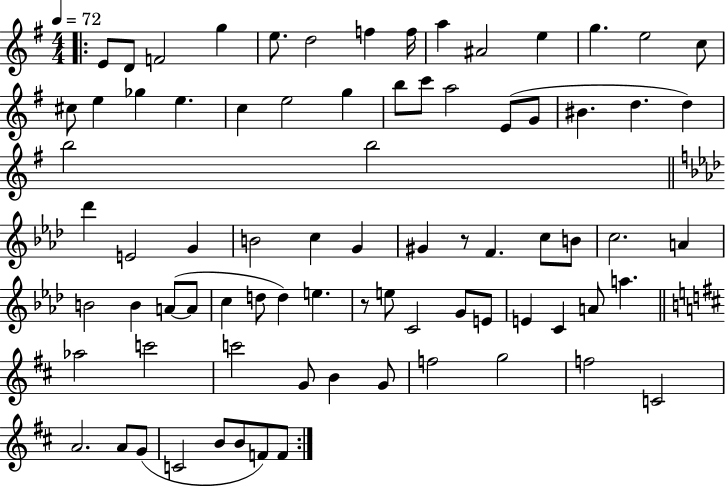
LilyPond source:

{
  \clef treble
  \numericTimeSignature
  \time 4/4
  \key g \major
  \tempo 4 = 72
  \repeat volta 2 { \bar ".|:" e'8 d'8 f'2 g''4 | e''8. d''2 f''4 f''16 | a''4 ais'2 e''4 | g''4. e''2 c''8 | \break cis''8 e''4 ges''4 e''4. | c''4 e''2 g''4 | b''8 c'''8 a''2 e'8( g'8 | bis'4. d''4. d''4) | \break b''2 b''2 | \bar "||" \break \key aes \major des'''4 e'2 g'4 | b'2 c''4 g'4 | gis'4 r8 f'4. c''8 b'8 | c''2. a'4 | \break b'2 b'4 a'8~( a'8 | c''4 d''8 d''4) e''4. | r8 e''8 c'2 g'8 e'8 | e'4 c'4 a'8 a''4. | \break \bar "||" \break \key d \major aes''2 c'''2 | c'''2 g'8 b'4 g'8 | f''2 g''2 | f''2 c'2 | \break a'2. a'8 g'8( | c'2 b'8 b'8 f'8) f'8 | }
}